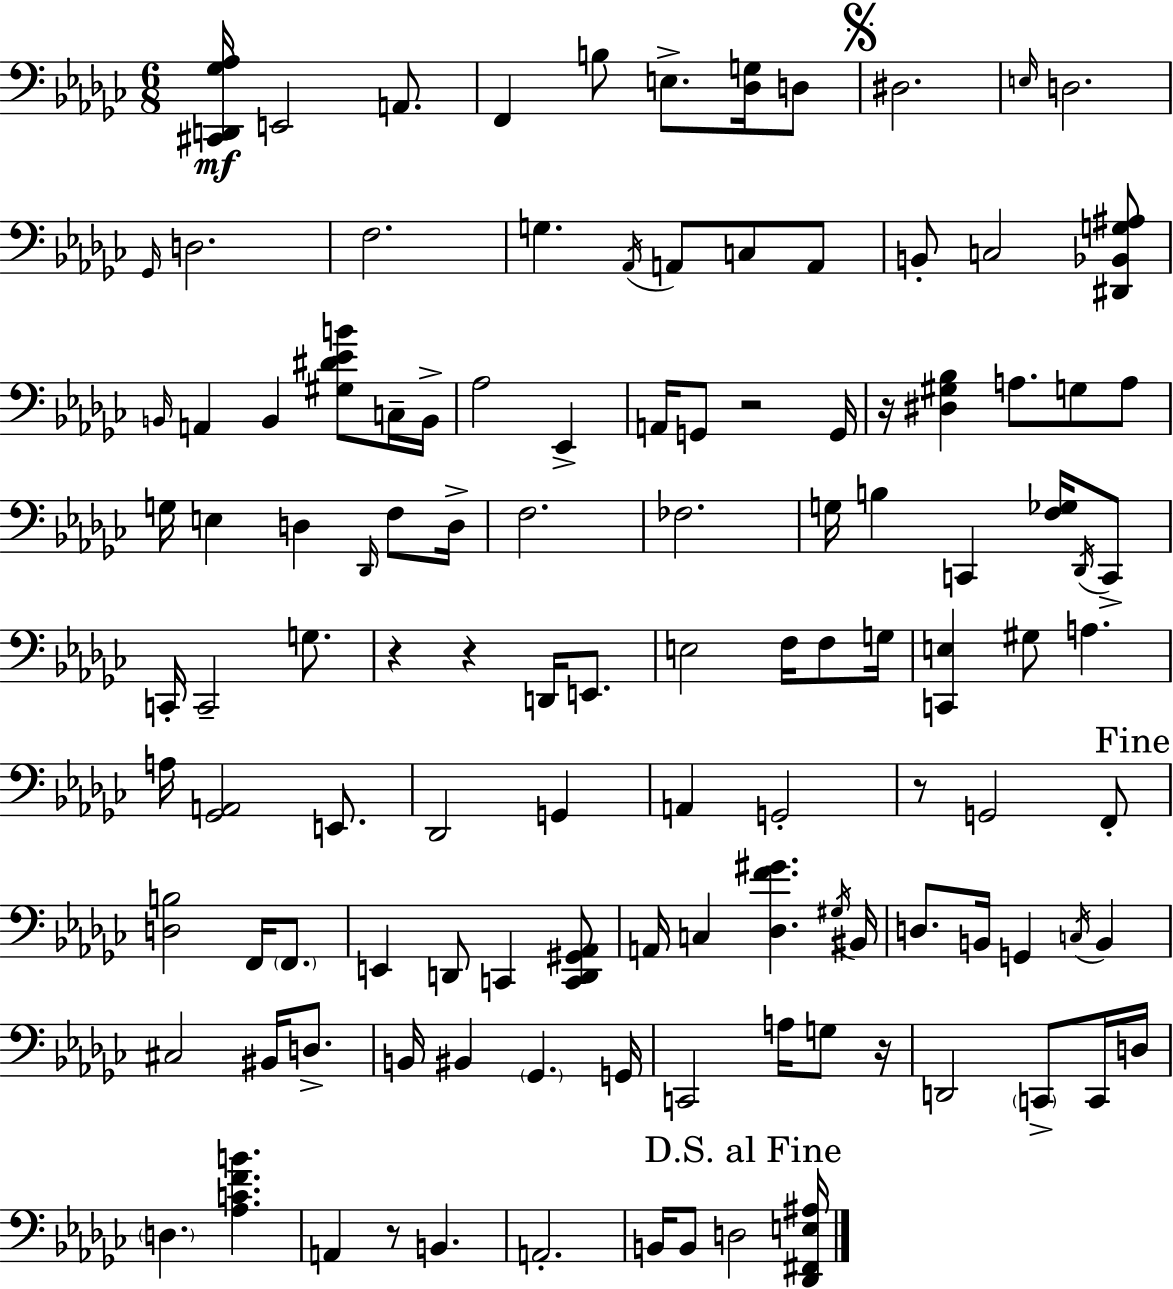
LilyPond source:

{
  \clef bass
  \numericTimeSignature
  \time 6/8
  \key ees \minor
  <cis, d, ges aes>16\mf e,2 a,8. | f,4 b8 e8.-> <des g>16 d8 | \mark \markup { \musicglyph "scripts.segno" } dis2. | \grace { e16 } d2. | \break \grace { ges,16 } d2. | f2. | g4. \acciaccatura { aes,16 } a,8 c8 a,8 | b,8-. c2 <dis, bes, g ais>8 | \break \grace { b,16 } a,4 b,4 <gis dis' ees' b'>8 c16-- b,16-> | aes2 ees,4-> | a,16 g,8 r2 g,16 | r16 <dis gis bes>4 a8. g8 a8 | \break g16 e4 d4 \grace { des,16 } f8 d16-> | f2. | fes2. | g16 b4 c,4 <f ges>16 \acciaccatura { des,16 } c,8-> | \break c,16-. c,2-- g8. | r4 r4 d,16 e,8. | e2 f16 f8 g16 | <c, e>4 gis8 a4. | \break a16 <ges, a,>2 e,8. | des,2 g,4 | a,4 g,2-. | r8 g,2 f,8-. | \break \once \override Score.RehearsalMark.break-visibility = #begin-of-line-invisible \once \override Score.RehearsalMark.self-alignment-X = #RIGHT \mark "Fine" <d b>2 f,16 \parenthesize f,8. | e,4 d,8 c,4 <c, d, gis, aes,>8 | a,16 c4 <des f' gis'>4. \acciaccatura { gis16 } bis,16 | d8. b,16 g,4 \acciaccatura { c16 } b,4 | \break cis2 bis,16 d8.-> | b,16 bis,4 \parenthesize ges,4. g,16 | c,2 a16 g8 r16 | d,2 \parenthesize c,8-> c,16 d16 | \break \parenthesize d4. <aes c' f' b'>4. | a,4 r8 b,4. | a,2.-. | b,16 b,8 d2 <des, fis, e ais>16 | \break \once \override Score.RehearsalMark.break-visibility = #begin-of-line-invisible \once \override Score.RehearsalMark.self-alignment-X = #RIGHT \mark "D.S. al Fine" \bar "|."
}